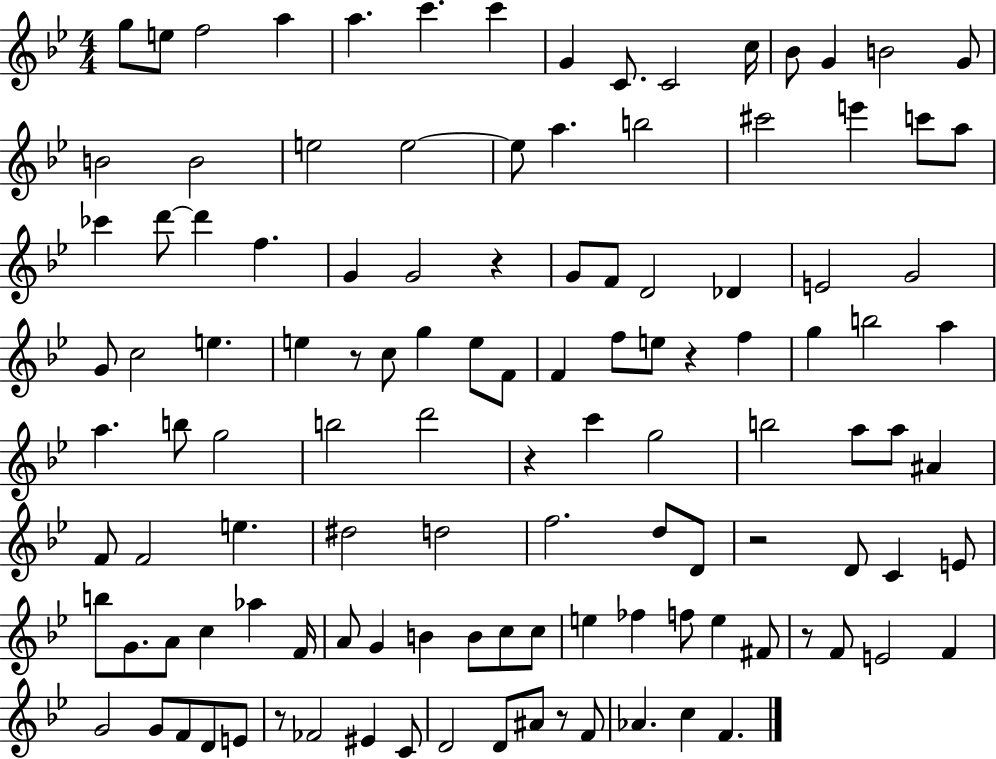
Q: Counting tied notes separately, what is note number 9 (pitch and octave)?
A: C4